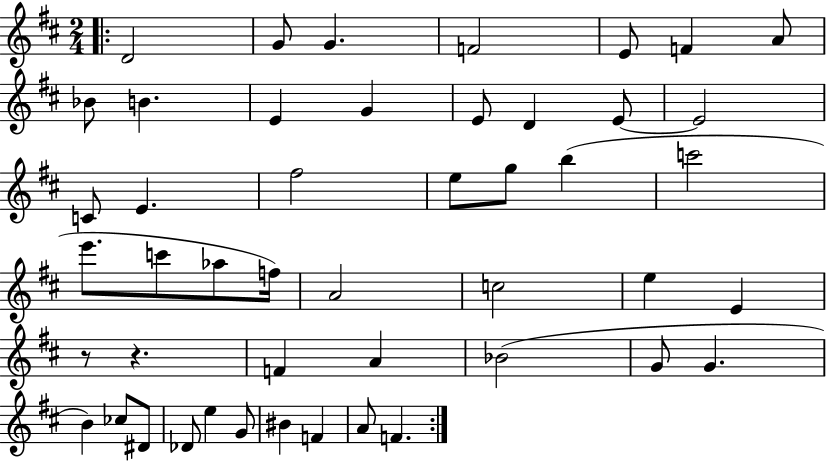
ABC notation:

X:1
T:
M:2/4
L:1/8
K:D
|: D4 | G G3 | =F4 | E =F2 A |
_B =B3 | E2 G2 | E D2 E- | E4 |
=C E3 | f4 | e g (b2 | =c'4 |
e'3/2 =c' _a =f/2) | A4 | =c4 | e2 E2 |
z z3 | =F2 A2 | (_B4 | G G3 |
B2) _c ^D | _D e2 G | ^B2 =F2 | A =F3 :|